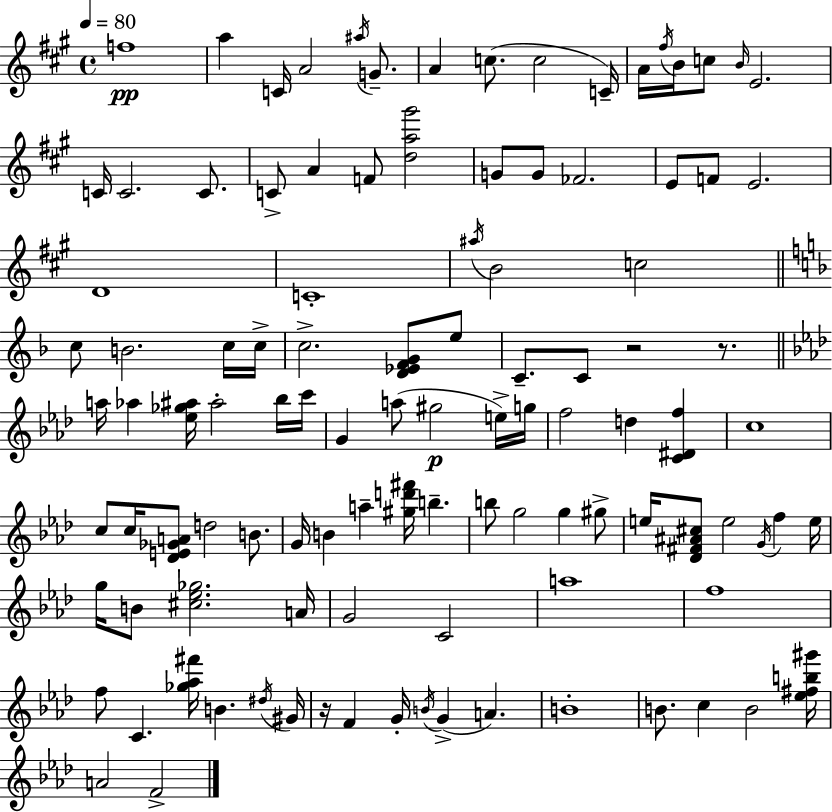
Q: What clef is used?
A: treble